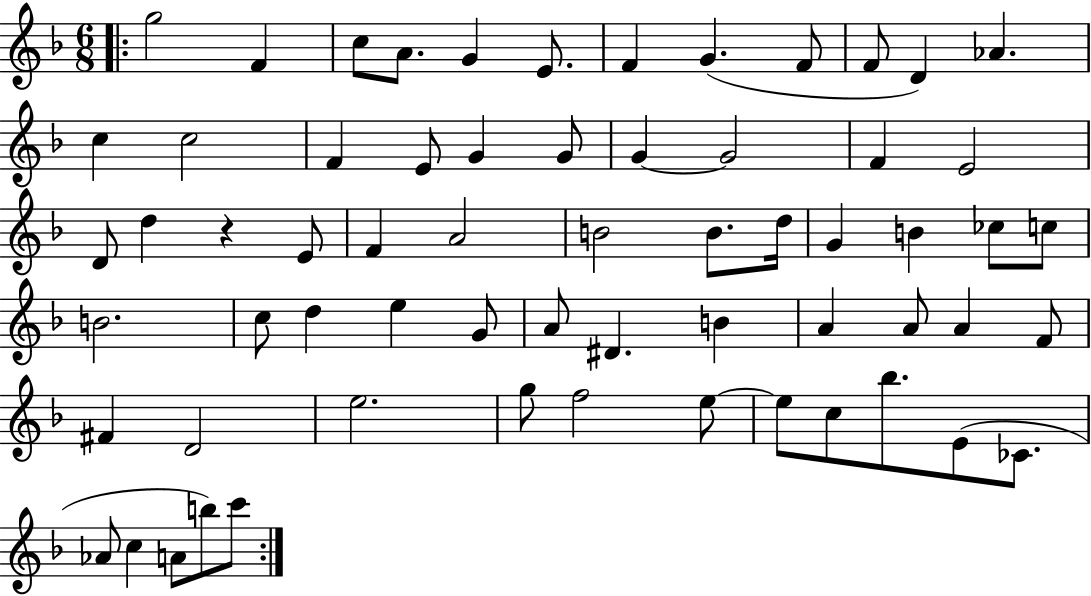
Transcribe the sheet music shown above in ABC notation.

X:1
T:
M:6/8
L:1/8
K:F
|: g4 F2 | c A3/2 G2 E3/2 | F2 (G3 F | F D2) _A3 |
c2 c4 | F2 E G2 G | G2- G4 | F2 E4 |
D d2 z2 E | F2 A4 | =B4 =B3/2 d/2 | G2 =B2 _c =c |
=B6 | c d2 e2 G | A ^D3 =B2 | A2 A A2 F |
^F2 D4 | e6 | g f4 e- | e c b3/2 (E _C3/2 |
_A c2 =A =b) c' :|